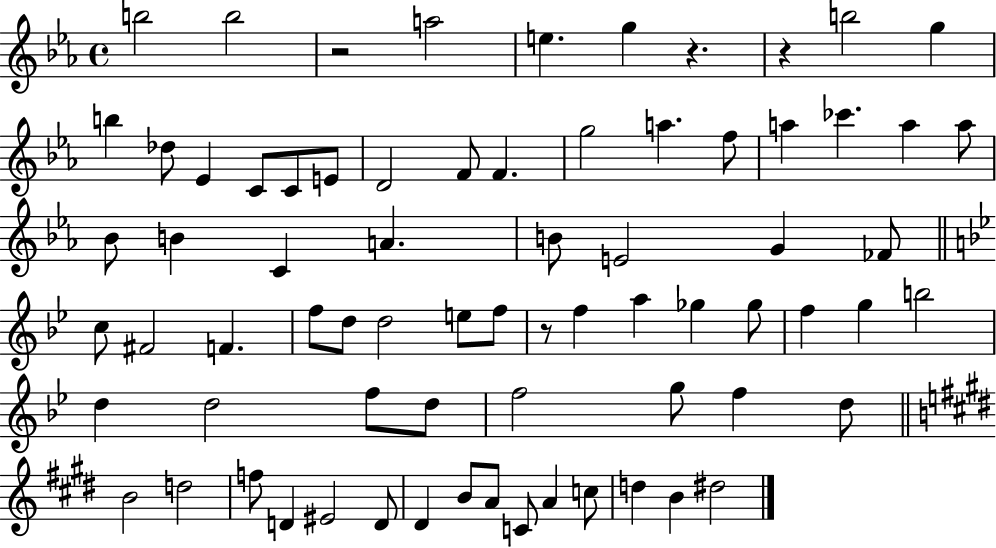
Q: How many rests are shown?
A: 4